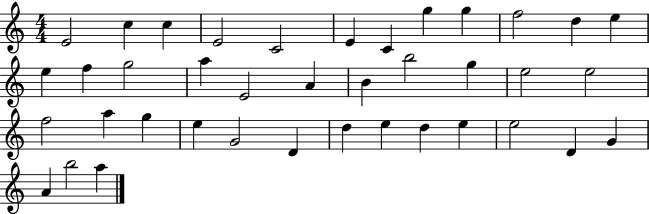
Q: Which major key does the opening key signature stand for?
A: C major